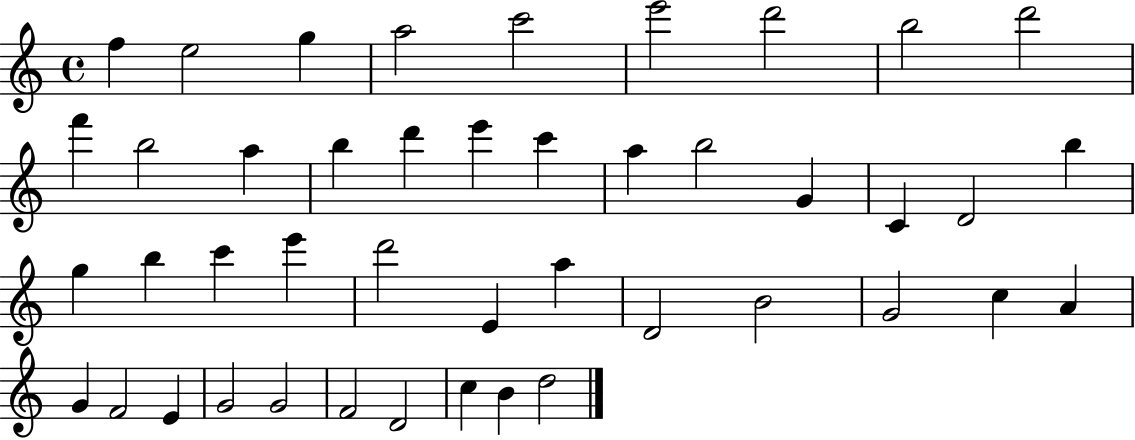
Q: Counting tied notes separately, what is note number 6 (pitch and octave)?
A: E6